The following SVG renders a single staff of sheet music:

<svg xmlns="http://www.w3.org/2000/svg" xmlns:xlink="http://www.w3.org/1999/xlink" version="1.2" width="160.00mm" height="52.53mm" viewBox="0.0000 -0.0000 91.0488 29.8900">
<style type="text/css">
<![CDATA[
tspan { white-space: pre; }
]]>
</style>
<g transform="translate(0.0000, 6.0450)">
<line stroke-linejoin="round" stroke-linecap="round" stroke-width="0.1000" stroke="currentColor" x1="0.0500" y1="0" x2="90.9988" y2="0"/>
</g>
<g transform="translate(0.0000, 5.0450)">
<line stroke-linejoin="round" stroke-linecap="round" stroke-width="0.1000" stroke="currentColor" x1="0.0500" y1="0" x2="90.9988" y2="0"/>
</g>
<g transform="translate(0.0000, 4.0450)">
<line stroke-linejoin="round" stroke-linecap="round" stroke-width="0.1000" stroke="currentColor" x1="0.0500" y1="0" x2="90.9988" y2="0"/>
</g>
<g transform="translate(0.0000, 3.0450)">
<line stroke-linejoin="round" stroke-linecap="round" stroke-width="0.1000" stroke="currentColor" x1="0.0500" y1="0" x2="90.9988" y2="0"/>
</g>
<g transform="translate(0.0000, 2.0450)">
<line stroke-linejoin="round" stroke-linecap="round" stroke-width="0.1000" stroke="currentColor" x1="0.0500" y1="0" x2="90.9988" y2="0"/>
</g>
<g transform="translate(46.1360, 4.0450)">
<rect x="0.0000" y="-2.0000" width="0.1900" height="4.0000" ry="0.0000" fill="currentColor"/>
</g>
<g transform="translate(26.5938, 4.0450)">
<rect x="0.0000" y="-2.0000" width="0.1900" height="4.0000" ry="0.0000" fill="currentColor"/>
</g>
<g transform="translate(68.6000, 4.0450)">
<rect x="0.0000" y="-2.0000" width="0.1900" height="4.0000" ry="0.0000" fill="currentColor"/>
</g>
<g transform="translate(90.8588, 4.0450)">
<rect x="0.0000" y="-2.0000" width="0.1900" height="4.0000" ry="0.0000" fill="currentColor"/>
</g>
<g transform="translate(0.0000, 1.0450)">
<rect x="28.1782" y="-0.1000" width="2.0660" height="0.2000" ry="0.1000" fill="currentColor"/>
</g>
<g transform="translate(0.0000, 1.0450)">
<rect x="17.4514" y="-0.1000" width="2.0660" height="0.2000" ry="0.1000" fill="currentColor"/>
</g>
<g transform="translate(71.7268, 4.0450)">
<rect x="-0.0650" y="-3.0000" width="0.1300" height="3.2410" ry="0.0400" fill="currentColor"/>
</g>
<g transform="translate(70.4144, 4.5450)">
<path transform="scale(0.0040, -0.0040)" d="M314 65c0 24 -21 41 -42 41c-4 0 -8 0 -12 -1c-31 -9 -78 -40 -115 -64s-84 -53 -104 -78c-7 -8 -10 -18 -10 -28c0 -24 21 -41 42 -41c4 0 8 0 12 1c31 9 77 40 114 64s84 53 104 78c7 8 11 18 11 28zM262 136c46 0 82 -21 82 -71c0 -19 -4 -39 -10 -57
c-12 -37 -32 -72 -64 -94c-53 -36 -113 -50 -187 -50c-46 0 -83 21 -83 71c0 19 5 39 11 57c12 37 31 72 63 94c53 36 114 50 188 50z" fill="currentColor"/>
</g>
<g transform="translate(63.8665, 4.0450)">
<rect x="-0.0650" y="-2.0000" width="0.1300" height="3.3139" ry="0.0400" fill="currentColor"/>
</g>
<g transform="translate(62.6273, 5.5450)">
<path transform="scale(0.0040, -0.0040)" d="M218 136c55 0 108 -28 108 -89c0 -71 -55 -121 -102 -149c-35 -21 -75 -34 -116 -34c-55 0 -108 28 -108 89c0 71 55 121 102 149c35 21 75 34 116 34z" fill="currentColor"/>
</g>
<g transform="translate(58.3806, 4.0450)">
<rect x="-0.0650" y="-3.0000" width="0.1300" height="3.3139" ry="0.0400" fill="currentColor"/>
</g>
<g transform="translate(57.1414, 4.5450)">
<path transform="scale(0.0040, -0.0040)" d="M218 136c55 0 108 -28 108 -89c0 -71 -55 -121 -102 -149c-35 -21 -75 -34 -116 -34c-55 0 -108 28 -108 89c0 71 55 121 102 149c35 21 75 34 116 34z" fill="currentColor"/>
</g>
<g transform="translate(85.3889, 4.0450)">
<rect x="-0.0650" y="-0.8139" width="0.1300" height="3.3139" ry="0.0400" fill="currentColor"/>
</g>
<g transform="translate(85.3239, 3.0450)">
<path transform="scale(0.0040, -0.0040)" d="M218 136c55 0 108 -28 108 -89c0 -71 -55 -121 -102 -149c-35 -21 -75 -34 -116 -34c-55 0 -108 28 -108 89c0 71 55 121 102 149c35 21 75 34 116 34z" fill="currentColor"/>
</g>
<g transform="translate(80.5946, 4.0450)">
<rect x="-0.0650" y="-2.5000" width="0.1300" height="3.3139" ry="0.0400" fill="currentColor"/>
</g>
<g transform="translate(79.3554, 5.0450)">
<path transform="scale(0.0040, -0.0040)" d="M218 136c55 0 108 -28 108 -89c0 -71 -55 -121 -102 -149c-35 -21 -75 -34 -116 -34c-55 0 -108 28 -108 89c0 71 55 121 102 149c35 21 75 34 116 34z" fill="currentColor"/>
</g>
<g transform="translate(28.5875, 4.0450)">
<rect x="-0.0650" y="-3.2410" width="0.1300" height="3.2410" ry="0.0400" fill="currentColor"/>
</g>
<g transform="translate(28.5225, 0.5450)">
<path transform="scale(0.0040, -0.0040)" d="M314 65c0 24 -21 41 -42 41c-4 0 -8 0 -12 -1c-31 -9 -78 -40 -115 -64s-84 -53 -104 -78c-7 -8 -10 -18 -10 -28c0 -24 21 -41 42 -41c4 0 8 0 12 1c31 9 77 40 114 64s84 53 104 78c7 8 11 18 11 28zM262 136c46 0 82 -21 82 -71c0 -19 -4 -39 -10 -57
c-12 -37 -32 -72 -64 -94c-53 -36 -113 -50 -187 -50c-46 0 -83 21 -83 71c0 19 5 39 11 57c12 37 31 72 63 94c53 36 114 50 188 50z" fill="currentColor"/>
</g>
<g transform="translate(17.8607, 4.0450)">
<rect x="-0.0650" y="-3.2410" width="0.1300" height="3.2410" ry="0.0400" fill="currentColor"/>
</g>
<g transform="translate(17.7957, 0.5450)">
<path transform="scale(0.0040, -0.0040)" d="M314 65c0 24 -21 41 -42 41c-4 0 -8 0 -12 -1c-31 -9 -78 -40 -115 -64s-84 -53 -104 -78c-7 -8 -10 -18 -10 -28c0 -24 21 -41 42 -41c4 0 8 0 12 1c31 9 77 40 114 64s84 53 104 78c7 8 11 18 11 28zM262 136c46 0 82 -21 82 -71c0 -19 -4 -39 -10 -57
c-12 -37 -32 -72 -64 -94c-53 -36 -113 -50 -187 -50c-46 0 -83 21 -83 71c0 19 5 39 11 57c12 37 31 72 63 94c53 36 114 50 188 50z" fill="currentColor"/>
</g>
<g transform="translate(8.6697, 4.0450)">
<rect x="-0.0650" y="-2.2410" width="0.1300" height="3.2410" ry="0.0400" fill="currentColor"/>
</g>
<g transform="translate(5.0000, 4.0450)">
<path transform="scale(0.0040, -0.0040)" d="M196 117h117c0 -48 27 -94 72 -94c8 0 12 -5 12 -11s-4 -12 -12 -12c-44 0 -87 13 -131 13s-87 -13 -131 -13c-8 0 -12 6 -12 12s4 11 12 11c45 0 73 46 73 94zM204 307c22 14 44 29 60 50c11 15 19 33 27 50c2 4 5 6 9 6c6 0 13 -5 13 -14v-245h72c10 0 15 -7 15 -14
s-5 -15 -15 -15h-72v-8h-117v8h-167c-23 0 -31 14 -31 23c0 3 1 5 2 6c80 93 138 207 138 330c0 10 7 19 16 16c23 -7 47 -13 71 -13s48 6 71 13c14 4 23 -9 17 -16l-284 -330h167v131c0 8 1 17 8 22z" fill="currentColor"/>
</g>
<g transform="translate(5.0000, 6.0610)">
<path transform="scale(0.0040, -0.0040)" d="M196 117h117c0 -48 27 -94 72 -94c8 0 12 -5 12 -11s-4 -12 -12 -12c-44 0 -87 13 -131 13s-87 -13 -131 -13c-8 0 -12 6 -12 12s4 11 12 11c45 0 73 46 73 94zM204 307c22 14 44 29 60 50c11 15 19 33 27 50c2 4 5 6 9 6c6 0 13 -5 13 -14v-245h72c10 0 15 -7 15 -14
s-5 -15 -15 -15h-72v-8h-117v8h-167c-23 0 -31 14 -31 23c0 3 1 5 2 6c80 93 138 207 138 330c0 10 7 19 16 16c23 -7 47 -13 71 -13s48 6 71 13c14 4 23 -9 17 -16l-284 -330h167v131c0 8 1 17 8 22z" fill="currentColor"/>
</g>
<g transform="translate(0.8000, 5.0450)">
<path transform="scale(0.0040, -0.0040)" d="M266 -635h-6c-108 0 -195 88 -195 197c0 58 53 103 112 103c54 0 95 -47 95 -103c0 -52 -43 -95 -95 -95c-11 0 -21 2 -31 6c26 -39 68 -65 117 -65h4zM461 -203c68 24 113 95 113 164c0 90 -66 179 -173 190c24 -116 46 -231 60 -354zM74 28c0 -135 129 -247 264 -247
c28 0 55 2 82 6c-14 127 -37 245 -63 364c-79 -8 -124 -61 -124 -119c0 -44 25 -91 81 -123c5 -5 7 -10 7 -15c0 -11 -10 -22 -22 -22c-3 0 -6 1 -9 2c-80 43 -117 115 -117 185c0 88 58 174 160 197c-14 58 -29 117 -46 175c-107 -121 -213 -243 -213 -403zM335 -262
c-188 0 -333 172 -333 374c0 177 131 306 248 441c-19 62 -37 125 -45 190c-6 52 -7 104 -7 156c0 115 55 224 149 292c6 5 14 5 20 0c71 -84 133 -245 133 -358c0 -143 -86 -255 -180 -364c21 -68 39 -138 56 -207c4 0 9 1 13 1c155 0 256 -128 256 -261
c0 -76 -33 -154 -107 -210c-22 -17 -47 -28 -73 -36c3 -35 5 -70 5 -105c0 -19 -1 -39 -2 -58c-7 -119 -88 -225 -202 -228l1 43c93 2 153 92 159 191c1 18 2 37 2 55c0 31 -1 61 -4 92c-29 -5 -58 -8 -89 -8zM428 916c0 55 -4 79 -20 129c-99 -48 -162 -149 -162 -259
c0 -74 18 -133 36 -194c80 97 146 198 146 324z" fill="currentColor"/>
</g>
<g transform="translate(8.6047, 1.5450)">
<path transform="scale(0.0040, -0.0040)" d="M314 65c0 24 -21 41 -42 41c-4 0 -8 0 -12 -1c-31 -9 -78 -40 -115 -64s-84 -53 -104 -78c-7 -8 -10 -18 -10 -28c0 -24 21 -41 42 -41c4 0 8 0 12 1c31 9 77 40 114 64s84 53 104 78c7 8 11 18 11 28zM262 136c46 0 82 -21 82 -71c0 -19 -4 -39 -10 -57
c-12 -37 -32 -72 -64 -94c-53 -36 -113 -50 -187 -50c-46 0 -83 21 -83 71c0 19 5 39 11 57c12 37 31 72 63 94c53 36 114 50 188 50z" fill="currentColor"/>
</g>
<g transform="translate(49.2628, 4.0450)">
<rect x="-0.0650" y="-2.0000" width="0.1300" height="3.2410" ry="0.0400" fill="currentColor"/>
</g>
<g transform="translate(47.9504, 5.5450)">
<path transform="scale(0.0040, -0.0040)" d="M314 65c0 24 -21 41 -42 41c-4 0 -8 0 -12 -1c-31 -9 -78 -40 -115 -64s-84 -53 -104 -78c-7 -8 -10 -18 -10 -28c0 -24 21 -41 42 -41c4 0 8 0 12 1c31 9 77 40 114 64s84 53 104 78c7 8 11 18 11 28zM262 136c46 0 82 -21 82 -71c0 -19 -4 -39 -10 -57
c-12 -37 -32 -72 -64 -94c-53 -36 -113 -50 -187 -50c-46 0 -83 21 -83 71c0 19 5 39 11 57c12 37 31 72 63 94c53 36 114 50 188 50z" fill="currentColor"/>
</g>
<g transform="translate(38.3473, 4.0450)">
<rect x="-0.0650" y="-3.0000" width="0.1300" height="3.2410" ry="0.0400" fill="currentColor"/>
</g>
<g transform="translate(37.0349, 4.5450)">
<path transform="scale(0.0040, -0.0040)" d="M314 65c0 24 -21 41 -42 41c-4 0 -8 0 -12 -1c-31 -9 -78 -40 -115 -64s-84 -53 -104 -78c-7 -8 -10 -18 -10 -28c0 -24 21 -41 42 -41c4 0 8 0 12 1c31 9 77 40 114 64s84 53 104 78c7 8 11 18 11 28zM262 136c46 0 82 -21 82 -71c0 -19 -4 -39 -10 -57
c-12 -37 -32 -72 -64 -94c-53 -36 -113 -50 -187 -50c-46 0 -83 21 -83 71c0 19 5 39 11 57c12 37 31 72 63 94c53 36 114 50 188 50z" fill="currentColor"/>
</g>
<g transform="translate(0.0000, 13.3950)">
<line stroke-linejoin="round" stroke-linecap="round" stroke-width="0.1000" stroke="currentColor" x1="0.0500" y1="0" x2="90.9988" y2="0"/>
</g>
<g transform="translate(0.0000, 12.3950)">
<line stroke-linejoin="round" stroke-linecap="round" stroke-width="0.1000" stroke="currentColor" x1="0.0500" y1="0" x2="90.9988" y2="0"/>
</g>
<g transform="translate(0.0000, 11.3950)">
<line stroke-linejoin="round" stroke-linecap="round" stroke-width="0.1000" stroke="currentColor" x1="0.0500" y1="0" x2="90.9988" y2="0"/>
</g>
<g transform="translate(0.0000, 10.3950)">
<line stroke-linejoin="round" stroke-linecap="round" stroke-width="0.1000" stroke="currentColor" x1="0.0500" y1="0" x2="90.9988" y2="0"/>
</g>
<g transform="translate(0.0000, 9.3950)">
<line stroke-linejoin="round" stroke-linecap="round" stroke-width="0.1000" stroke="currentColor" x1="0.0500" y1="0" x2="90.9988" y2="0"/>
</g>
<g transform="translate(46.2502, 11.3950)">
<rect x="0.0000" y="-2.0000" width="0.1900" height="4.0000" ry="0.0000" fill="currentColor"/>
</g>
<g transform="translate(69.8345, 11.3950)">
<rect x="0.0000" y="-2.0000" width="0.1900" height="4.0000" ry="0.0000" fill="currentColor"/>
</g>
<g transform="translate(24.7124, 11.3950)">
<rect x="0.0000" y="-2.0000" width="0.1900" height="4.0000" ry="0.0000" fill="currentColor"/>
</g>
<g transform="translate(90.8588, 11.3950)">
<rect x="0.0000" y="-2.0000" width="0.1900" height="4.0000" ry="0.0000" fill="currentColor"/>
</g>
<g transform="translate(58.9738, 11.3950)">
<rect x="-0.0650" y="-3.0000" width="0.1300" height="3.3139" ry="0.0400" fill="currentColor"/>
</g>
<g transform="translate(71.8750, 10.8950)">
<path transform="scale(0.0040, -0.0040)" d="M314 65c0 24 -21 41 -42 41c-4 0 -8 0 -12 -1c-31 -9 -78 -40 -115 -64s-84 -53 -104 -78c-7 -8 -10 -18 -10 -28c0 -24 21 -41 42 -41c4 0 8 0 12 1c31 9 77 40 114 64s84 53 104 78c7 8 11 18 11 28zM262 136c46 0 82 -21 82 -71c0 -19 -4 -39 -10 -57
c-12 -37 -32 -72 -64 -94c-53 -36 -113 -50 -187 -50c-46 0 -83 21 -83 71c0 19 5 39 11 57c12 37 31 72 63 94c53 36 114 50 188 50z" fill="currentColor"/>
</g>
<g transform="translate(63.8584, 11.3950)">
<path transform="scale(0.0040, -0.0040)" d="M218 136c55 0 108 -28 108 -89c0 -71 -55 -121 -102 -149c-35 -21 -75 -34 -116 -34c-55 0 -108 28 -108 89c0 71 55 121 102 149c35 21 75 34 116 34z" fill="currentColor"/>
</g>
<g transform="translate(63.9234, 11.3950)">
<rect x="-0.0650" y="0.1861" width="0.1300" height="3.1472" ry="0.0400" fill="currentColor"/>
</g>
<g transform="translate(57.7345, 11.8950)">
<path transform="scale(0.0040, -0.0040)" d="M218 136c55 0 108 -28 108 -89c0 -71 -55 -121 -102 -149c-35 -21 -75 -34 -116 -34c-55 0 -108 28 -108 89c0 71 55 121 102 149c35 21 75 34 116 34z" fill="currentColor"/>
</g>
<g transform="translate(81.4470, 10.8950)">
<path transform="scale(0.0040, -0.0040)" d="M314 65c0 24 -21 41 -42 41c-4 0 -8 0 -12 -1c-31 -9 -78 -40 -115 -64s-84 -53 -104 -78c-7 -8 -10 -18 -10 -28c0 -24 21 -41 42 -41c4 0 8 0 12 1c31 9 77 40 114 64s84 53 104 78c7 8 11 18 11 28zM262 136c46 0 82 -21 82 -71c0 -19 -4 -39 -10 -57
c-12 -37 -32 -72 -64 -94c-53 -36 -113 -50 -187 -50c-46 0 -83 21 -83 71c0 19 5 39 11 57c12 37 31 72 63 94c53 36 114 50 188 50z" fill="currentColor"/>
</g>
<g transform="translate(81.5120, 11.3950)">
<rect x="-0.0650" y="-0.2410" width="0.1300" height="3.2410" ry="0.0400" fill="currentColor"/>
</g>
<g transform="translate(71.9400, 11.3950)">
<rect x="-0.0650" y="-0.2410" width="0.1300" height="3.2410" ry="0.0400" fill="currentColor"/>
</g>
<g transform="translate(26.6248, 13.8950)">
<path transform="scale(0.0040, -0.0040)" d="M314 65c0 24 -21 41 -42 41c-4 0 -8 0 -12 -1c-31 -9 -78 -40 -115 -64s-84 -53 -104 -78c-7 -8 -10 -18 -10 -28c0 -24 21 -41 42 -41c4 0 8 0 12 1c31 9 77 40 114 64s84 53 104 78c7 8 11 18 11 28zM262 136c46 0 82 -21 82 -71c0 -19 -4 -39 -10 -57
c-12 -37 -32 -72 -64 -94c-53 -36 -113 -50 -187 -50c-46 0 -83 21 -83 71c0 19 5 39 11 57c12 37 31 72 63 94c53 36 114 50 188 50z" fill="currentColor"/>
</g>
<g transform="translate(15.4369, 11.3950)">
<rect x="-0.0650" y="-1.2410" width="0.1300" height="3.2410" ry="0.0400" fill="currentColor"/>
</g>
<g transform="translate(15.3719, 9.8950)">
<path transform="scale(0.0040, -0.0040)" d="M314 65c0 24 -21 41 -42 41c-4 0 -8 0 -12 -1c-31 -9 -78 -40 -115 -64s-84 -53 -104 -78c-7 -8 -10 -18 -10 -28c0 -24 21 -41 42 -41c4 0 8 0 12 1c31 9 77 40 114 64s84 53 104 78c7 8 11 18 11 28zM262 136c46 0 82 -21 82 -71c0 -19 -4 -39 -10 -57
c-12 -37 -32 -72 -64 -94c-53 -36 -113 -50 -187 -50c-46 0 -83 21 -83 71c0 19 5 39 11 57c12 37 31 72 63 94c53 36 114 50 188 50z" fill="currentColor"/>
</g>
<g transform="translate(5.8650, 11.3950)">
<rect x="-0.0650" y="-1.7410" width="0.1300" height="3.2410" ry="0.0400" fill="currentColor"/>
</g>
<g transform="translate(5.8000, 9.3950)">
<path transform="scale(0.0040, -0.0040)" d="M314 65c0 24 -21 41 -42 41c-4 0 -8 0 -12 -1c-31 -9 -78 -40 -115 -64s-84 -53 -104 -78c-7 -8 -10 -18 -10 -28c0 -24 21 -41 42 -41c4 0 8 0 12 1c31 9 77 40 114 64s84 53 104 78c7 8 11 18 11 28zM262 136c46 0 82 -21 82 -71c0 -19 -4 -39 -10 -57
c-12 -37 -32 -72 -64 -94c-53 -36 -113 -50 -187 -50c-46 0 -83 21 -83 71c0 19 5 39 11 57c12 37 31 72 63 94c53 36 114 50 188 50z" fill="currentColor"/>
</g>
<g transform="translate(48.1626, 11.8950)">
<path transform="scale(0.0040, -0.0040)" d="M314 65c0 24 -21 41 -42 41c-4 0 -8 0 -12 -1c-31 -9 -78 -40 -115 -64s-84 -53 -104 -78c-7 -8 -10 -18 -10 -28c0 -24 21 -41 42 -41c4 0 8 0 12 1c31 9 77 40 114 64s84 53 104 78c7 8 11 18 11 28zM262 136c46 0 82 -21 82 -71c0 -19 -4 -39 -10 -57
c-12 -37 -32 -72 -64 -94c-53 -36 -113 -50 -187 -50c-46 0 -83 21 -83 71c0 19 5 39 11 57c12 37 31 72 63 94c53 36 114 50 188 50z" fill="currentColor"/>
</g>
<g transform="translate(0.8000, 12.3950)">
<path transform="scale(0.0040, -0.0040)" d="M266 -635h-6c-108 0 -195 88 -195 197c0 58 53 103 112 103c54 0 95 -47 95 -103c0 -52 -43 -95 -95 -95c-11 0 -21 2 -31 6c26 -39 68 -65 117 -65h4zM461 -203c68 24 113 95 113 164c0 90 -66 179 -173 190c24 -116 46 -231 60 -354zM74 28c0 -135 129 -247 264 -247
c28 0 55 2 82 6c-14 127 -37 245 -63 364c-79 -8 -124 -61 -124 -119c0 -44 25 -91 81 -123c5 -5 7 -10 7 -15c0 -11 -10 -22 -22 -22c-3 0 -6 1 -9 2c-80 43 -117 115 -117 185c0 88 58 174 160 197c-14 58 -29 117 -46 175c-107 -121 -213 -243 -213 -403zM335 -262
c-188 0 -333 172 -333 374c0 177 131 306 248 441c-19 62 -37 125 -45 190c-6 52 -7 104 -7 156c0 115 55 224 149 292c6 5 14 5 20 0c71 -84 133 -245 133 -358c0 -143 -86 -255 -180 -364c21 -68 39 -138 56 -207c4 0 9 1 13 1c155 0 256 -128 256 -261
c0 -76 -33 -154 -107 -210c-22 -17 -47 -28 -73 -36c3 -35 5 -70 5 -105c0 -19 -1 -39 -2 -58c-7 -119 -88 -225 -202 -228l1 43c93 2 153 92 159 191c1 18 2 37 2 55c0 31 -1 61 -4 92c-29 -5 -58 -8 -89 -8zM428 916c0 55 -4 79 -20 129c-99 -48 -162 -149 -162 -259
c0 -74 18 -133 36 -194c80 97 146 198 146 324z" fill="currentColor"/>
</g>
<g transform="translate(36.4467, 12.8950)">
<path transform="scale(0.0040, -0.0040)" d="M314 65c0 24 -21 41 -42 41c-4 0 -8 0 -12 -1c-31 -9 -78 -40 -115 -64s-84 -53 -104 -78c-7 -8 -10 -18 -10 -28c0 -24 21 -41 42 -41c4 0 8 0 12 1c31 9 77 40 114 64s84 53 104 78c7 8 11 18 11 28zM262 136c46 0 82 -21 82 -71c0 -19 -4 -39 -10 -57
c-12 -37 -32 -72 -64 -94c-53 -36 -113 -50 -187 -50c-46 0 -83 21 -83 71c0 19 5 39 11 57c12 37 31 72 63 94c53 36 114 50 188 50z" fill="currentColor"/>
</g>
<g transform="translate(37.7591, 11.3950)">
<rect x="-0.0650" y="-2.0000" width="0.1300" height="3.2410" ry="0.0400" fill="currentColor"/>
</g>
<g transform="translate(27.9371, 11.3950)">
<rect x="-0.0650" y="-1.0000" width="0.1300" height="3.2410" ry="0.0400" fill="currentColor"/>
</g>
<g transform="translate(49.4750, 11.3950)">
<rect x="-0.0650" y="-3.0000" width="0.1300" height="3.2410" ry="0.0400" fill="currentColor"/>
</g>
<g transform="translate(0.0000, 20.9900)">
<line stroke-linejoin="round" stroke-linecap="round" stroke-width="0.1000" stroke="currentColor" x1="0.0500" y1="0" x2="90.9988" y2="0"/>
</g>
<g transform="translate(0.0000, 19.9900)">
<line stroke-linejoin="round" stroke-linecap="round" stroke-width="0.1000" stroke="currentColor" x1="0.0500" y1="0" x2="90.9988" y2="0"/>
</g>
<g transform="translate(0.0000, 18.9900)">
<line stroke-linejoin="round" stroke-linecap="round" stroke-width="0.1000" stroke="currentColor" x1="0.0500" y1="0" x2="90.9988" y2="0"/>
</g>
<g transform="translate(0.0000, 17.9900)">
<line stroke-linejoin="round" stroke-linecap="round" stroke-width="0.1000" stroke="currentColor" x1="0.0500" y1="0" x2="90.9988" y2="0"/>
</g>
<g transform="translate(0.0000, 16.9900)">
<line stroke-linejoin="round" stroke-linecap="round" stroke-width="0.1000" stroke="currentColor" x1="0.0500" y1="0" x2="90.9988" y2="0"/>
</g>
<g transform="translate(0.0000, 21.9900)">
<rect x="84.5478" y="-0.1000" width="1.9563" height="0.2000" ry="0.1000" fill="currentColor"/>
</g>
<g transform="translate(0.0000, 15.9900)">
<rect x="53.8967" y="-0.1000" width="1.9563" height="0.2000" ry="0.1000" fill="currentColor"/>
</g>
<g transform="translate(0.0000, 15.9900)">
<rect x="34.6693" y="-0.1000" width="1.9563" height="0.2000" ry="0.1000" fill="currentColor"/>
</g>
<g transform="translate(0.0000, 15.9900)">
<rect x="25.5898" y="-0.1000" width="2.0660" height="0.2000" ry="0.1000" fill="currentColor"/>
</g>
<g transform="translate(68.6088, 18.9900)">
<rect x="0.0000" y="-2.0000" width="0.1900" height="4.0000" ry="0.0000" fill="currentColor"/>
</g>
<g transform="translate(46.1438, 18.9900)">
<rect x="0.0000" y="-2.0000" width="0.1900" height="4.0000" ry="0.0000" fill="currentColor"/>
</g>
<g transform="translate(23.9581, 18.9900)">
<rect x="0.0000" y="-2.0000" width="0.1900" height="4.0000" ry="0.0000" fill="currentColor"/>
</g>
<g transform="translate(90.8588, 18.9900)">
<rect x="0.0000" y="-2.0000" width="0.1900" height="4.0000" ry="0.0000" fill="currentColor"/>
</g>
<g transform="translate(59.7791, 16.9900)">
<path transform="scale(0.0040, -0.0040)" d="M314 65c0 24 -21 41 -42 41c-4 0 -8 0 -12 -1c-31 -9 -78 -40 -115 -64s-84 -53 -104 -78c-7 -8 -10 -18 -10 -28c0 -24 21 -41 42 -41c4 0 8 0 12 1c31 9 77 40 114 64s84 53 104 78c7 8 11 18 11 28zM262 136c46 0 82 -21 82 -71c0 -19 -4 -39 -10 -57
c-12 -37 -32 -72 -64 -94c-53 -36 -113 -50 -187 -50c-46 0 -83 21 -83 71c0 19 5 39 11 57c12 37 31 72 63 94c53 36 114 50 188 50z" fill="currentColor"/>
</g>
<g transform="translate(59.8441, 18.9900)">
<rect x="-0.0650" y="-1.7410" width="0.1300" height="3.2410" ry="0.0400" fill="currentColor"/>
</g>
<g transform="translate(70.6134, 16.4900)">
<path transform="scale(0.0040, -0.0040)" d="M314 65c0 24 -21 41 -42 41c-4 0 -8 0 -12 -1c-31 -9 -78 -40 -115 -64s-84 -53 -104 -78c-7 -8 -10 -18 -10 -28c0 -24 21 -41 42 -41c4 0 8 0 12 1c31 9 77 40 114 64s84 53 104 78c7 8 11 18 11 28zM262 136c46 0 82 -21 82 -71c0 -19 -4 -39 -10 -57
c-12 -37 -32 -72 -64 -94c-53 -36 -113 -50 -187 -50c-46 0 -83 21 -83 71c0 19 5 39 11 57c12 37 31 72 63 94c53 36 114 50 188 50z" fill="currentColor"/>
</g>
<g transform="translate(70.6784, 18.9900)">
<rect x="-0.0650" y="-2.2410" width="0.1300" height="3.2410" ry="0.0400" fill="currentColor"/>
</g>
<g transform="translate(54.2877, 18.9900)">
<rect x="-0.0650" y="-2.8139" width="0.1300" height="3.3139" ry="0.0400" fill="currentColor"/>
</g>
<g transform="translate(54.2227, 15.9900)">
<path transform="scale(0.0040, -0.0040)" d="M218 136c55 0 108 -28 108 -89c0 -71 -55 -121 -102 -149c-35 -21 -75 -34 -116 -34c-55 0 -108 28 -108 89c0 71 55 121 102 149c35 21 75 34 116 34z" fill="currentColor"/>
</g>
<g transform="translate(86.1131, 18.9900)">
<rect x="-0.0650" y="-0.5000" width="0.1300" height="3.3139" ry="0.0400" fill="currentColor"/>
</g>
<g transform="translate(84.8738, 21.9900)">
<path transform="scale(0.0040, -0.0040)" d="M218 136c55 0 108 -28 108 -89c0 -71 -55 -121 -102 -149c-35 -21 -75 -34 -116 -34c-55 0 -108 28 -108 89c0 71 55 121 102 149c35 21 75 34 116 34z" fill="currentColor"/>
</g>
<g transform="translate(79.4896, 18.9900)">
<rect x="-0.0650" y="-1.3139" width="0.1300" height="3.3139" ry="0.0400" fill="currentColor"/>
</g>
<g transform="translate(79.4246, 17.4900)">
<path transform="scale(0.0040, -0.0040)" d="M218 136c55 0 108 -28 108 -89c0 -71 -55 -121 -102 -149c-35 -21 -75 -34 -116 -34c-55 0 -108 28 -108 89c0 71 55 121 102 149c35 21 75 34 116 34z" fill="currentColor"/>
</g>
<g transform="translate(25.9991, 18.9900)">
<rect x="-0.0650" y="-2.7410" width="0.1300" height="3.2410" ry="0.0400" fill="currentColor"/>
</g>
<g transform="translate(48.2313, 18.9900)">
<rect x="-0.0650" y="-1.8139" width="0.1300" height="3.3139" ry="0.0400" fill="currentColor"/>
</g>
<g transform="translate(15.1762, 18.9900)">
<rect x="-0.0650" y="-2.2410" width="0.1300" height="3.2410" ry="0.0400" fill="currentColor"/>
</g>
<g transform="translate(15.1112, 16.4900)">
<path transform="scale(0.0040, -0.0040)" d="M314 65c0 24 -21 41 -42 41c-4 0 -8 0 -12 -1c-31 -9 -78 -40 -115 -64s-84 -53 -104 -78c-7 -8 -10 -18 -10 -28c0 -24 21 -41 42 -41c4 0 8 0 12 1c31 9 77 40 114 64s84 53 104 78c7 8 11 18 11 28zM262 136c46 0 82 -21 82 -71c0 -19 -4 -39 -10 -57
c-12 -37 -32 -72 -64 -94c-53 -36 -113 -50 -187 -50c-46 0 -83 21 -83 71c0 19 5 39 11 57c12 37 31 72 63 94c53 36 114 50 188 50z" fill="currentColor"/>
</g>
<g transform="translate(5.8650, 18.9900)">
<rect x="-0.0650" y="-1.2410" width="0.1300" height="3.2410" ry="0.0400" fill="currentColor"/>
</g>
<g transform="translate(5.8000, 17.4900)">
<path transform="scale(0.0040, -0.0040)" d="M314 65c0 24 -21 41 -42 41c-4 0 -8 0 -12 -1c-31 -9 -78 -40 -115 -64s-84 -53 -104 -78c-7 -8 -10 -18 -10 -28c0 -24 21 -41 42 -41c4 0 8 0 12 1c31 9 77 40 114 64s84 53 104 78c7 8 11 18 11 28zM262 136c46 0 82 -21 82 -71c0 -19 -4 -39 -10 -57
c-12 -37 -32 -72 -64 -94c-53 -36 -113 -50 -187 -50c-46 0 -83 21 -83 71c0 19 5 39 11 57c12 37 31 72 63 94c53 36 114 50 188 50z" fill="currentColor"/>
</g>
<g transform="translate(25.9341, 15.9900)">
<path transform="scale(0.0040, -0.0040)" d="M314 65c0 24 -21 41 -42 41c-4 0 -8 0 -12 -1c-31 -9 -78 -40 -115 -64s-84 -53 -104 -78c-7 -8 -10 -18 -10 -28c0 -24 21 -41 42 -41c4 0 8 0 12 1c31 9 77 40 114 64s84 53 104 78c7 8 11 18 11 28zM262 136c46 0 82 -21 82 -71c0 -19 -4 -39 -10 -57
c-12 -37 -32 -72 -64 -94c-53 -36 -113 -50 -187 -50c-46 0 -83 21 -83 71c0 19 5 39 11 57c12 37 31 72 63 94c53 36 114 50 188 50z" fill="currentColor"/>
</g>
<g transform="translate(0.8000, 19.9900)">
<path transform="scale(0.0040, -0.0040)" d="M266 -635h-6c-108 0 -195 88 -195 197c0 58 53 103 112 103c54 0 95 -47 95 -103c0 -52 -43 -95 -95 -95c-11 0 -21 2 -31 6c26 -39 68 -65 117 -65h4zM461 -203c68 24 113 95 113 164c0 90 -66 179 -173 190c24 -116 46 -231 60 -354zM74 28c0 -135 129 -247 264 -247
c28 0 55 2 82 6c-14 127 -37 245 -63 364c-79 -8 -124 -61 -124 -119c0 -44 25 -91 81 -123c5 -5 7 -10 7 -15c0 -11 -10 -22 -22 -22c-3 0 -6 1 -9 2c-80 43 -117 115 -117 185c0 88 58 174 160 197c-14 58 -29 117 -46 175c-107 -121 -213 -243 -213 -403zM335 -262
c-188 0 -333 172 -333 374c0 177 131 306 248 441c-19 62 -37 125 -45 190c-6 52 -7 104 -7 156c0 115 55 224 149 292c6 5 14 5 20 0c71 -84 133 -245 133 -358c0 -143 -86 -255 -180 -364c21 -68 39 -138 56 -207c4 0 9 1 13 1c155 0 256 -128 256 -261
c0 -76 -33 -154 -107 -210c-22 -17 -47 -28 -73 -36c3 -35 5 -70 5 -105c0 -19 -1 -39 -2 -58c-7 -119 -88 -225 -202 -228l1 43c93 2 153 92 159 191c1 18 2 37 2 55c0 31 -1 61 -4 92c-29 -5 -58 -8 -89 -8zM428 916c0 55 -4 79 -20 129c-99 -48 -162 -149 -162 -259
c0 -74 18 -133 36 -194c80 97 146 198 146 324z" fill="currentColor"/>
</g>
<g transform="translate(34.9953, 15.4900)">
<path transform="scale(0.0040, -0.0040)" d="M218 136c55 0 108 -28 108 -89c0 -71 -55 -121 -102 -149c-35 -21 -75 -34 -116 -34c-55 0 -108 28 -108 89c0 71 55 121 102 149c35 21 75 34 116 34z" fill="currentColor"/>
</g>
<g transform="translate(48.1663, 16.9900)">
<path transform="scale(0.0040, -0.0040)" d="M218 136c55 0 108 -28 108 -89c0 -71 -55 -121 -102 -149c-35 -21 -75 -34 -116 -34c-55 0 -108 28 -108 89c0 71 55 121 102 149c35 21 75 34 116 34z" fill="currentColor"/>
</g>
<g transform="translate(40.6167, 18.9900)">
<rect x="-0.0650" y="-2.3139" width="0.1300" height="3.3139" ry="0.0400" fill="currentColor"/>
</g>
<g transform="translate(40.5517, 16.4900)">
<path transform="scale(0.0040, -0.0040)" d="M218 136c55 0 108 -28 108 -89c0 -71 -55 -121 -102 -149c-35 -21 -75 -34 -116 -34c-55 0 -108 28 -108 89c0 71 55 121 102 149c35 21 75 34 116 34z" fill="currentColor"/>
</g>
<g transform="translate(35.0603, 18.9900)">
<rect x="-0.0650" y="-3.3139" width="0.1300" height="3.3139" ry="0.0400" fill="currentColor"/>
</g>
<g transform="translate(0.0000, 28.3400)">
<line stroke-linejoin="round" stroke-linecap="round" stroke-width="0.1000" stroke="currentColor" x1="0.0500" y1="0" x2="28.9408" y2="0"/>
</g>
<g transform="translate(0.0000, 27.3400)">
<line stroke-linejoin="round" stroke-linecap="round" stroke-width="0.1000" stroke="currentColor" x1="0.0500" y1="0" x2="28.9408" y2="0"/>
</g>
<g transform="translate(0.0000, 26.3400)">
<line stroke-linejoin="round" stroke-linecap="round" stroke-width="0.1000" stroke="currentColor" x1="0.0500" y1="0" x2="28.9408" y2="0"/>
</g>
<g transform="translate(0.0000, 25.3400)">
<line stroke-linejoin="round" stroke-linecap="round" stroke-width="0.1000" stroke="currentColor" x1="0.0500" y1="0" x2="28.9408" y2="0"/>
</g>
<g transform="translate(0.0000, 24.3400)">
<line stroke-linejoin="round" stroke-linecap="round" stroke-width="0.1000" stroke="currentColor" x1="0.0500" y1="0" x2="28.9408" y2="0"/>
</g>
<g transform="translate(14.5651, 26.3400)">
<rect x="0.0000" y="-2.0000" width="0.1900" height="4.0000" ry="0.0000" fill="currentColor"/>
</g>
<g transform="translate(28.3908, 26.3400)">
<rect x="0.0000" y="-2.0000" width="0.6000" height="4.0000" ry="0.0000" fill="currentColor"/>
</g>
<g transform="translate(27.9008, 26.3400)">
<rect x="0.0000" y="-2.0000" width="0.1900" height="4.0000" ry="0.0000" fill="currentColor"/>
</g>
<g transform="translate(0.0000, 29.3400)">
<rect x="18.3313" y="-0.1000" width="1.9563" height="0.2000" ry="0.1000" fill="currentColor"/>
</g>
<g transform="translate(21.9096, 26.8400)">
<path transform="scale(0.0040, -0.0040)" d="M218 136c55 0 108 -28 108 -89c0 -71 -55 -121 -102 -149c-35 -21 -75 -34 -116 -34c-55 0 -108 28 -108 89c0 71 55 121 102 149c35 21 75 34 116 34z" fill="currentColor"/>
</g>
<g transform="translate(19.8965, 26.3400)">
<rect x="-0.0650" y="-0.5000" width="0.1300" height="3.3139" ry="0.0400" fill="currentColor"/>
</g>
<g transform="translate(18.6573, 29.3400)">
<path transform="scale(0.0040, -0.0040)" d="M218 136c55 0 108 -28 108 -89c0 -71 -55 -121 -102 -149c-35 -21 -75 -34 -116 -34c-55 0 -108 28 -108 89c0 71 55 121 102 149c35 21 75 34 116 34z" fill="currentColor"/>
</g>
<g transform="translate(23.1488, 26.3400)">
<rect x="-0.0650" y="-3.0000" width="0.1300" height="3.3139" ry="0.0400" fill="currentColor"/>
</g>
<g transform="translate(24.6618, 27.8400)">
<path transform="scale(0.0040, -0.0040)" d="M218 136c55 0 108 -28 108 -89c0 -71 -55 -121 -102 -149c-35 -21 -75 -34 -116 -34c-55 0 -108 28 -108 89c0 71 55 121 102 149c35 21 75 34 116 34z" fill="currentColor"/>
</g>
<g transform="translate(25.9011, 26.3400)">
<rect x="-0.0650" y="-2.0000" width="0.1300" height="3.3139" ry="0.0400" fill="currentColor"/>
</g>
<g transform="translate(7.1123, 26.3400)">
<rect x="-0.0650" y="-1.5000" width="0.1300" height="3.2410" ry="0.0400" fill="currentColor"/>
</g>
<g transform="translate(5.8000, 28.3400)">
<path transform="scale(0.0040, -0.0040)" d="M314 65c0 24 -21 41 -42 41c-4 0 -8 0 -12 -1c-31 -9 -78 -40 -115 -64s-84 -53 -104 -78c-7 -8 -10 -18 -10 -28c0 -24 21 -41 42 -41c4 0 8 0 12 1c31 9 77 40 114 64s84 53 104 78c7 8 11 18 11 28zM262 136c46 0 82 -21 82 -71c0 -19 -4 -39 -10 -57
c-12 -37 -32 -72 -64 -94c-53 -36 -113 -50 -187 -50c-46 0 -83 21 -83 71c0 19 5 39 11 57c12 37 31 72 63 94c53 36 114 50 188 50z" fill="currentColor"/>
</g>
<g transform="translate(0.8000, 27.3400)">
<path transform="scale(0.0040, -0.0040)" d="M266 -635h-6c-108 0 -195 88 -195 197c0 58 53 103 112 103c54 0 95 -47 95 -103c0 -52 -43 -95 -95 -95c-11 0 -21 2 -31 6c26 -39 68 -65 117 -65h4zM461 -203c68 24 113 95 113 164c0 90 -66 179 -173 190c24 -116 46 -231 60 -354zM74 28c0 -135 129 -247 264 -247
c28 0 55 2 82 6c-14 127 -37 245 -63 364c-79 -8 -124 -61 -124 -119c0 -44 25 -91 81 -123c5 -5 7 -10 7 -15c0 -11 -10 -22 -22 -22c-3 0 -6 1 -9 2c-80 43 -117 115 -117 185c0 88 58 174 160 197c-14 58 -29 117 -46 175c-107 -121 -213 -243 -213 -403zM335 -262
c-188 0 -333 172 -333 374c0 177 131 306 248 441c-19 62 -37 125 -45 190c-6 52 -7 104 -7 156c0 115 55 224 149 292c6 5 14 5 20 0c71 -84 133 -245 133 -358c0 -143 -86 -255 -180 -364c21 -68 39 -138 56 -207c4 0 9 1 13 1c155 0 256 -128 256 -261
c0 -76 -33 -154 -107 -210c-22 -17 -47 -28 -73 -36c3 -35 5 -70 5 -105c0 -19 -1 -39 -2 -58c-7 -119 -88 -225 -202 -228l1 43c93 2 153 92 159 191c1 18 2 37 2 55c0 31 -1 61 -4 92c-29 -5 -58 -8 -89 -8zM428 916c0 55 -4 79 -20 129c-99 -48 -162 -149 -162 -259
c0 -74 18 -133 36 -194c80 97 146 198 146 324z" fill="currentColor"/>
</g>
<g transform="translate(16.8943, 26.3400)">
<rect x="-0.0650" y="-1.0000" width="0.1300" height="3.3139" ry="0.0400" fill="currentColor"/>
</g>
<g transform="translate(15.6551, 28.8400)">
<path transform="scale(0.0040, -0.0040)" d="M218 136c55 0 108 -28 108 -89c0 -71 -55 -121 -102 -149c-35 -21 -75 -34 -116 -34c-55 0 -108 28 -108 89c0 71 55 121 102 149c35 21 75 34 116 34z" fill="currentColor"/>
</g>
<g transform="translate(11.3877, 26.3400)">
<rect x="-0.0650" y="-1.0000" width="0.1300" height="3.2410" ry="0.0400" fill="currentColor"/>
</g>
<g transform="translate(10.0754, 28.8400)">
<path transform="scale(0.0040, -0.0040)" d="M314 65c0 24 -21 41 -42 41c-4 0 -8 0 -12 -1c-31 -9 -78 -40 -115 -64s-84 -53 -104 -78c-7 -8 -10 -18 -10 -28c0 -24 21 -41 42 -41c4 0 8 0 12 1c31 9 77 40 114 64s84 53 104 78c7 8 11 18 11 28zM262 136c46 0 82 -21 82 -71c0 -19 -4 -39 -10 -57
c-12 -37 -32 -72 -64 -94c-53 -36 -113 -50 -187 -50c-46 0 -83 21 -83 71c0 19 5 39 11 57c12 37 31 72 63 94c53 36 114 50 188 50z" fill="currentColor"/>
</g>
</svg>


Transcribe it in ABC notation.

X:1
T:
M:4/4
L:1/8
K:C
g4 b4 | b4 A4 | F4 A2 F2 | A4 G2 d2 |
f4 e4 | D4 F4 | A4 A2 B2 | c4 c4 |
e4 g4 | a4 b2 g2 | f2 a2 f4 | g4 e2 C2 |
E4 D4 | D2 C2 A2 F2 |]